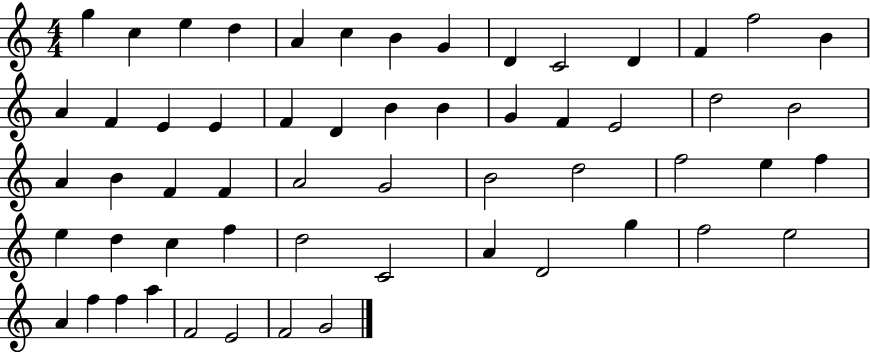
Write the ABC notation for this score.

X:1
T:
M:4/4
L:1/8
K:C
g2 c2 e2 d2 | A2 c2 B2 G2 | D2 C4 D2 | F2 f4 B2 |
A2 F2 E2 E2 | F2 D2 B2 B2 | G2 F2 E4 | d4 B4 |
A2 B2 F2 F2 | A4 G4 | B4 d4 | f4 e2 f2 |
e2 d2 c2 f2 | d4 C4 | A2 D4 g2 | f4 e4 |
A2 f2 f2 a2 | F4 E4 | F4 G4 |]